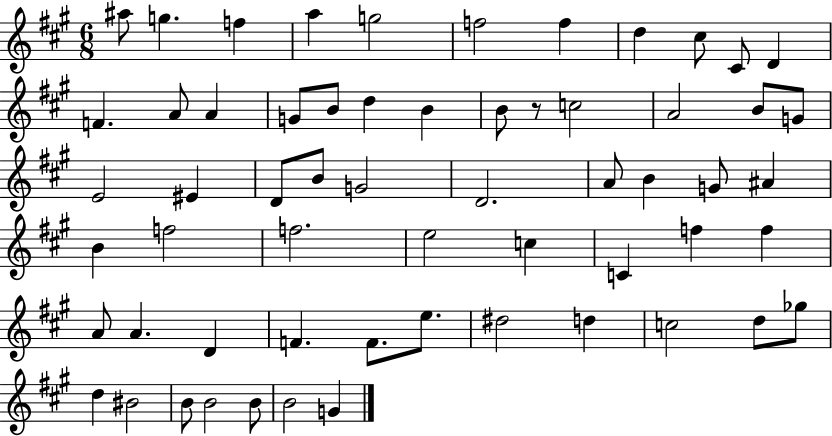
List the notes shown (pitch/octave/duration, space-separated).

A#5/e G5/q. F5/q A5/q G5/h F5/h F5/q D5/q C#5/e C#4/e D4/q F4/q. A4/e A4/q G4/e B4/e D5/q B4/q B4/e R/e C5/h A4/h B4/e G4/e E4/h E#4/q D4/e B4/e G4/h D4/h. A4/e B4/q G4/e A#4/q B4/q F5/h F5/h. E5/h C5/q C4/q F5/q F5/q A4/e A4/q. D4/q F4/q. F4/e. E5/e. D#5/h D5/q C5/h D5/e Gb5/e D5/q B#4/h B4/e B4/h B4/e B4/h G4/q